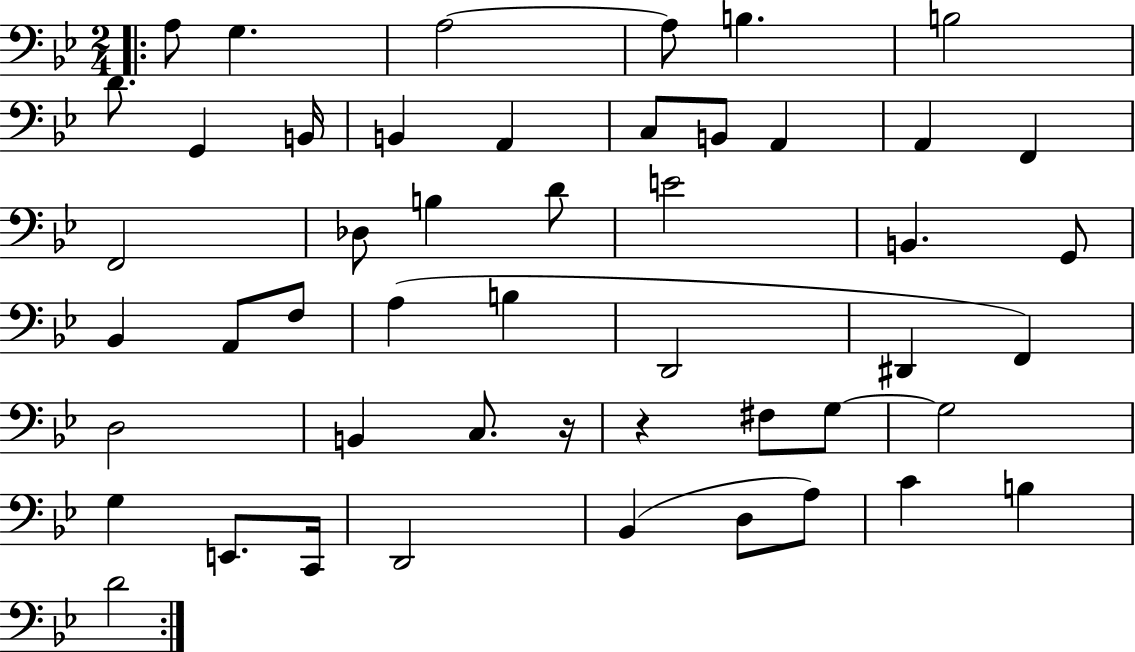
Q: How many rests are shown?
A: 2